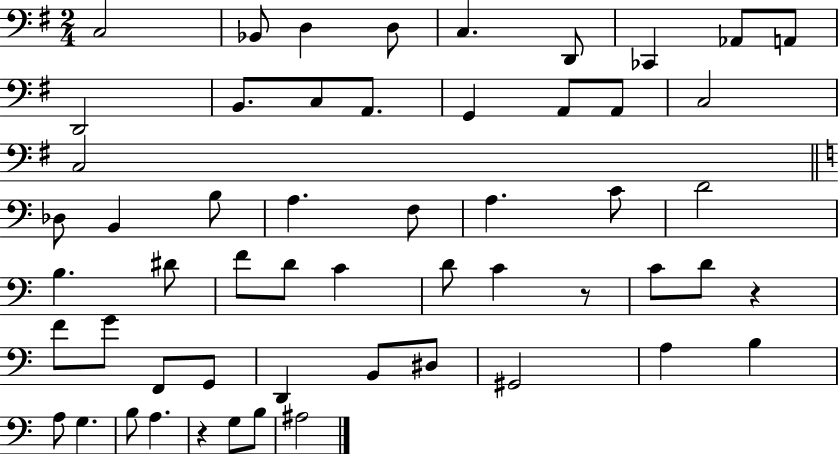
C3/h Bb2/e D3/q D3/e C3/q. D2/e Cb2/q Ab2/e A2/e D2/h B2/e. C3/e A2/e. G2/q A2/e A2/e C3/h C3/h Db3/e B2/q B3/e A3/q. F3/e A3/q. C4/e D4/h B3/q. D#4/e F4/e D4/e C4/q D4/e C4/q R/e C4/e D4/e R/q F4/e G4/e F2/e G2/e D2/q B2/e D#3/e G#2/h A3/q B3/q A3/e G3/q. B3/e A3/q. R/q G3/e B3/e A#3/h